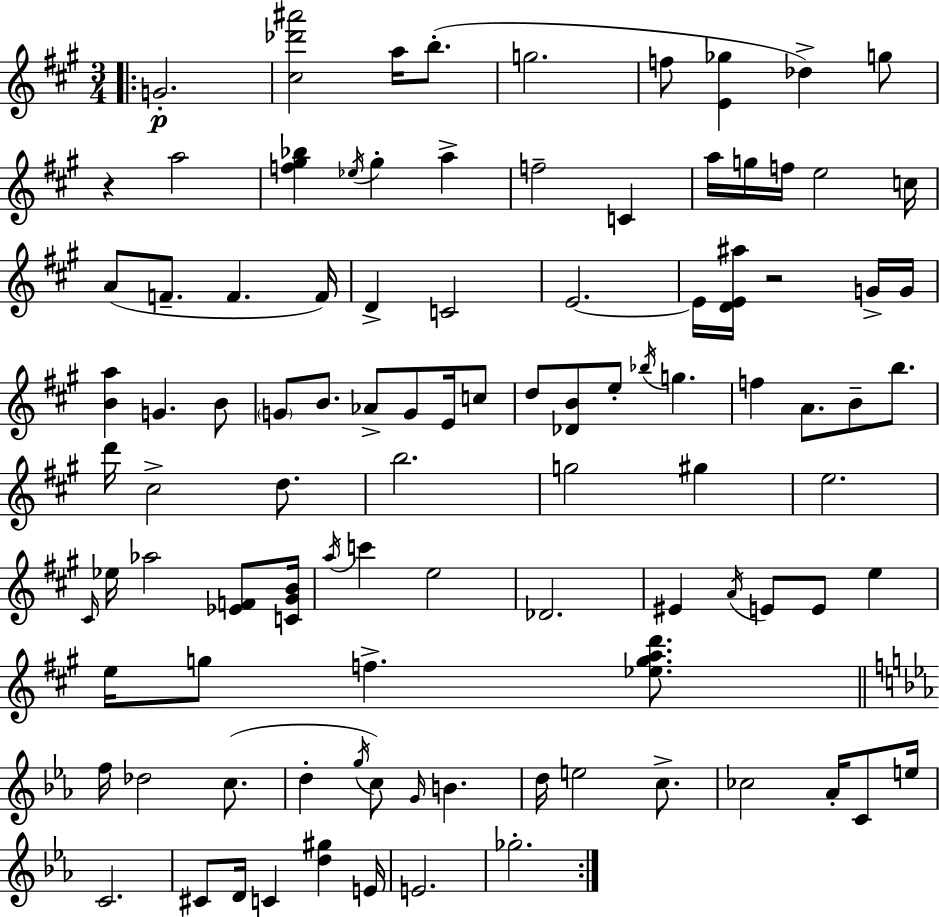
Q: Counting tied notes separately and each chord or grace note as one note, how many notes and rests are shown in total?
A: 100